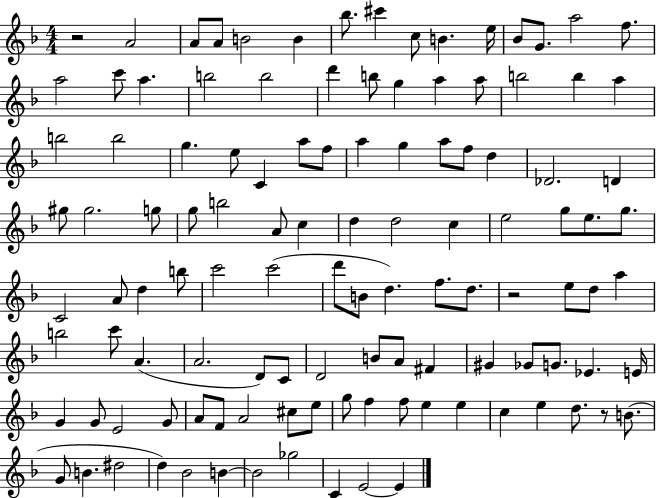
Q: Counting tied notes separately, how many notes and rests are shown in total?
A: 116